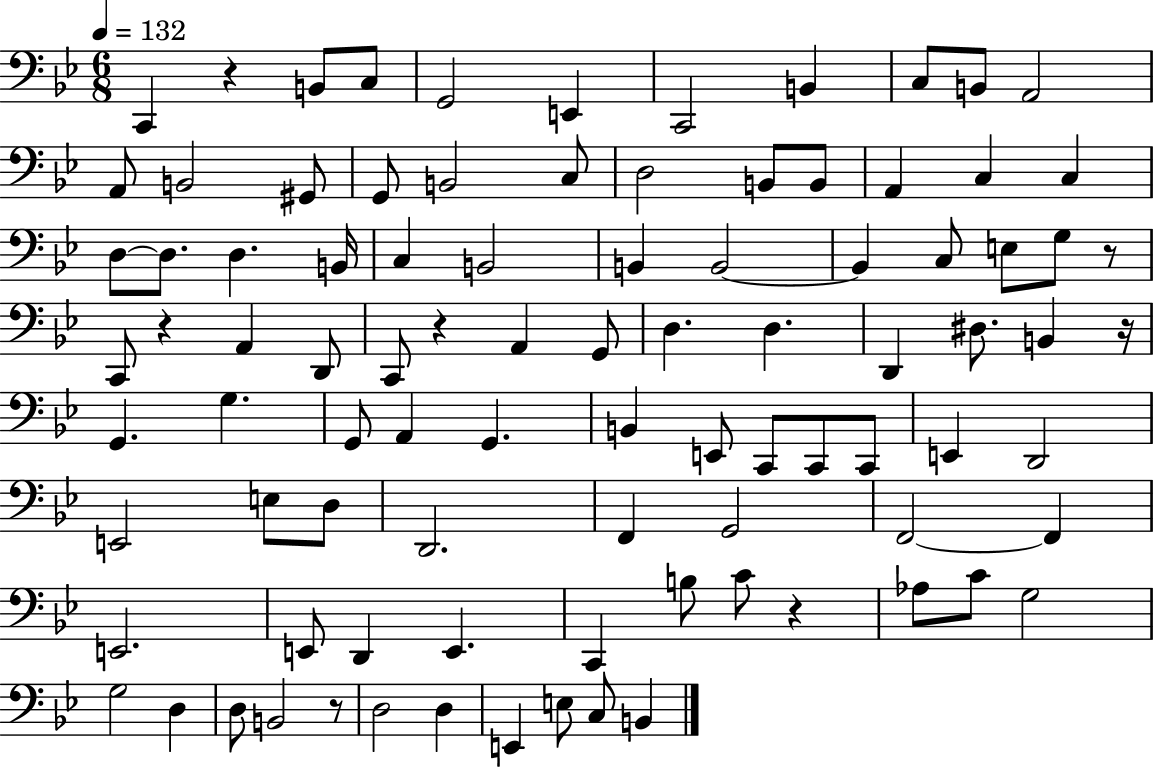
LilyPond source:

{
  \clef bass
  \numericTimeSignature
  \time 6/8
  \key bes \major
  \tempo 4 = 132
  c,4 r4 b,8 c8 | g,2 e,4 | c,2 b,4 | c8 b,8 a,2 | \break a,8 b,2 gis,8 | g,8 b,2 c8 | d2 b,8 b,8 | a,4 c4 c4 | \break d8~ d8. d4. b,16 | c4 b,2 | b,4 b,2~ | b,4 c8 e8 g8 r8 | \break c,8 r4 a,4 d,8 | c,8 r4 a,4 g,8 | d4. d4. | d,4 dis8. b,4 r16 | \break g,4. g4. | g,8 a,4 g,4. | b,4 e,8 c,8 c,8 c,8 | e,4 d,2 | \break e,2 e8 d8 | d,2. | f,4 g,2 | f,2~ f,4 | \break e,2. | e,8 d,4 e,4. | c,4 b8 c'8 r4 | aes8 c'8 g2 | \break g2 d4 | d8 b,2 r8 | d2 d4 | e,4 e8 c8 b,4 | \break \bar "|."
}